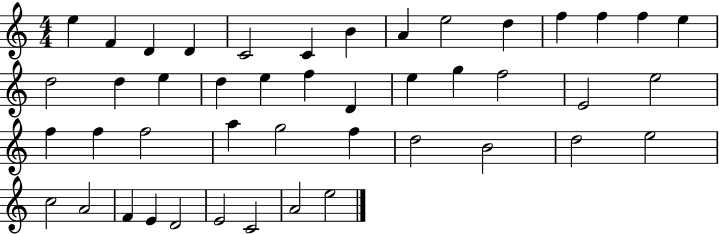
{
  \clef treble
  \numericTimeSignature
  \time 4/4
  \key c \major
  e''4 f'4 d'4 d'4 | c'2 c'4 b'4 | a'4 e''2 d''4 | f''4 f''4 f''4 e''4 | \break d''2 d''4 e''4 | d''4 e''4 f''4 d'4 | e''4 g''4 f''2 | e'2 e''2 | \break f''4 f''4 f''2 | a''4 g''2 f''4 | d''2 b'2 | d''2 e''2 | \break c''2 a'2 | f'4 e'4 d'2 | e'2 c'2 | a'2 e''2 | \break \bar "|."
}